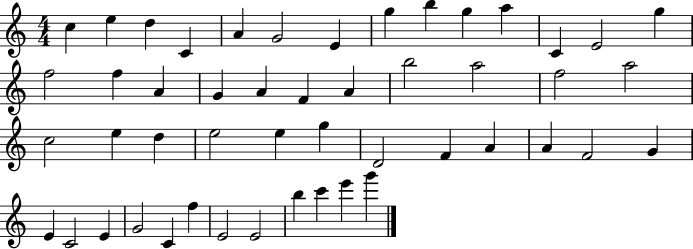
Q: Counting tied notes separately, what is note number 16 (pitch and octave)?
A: F5